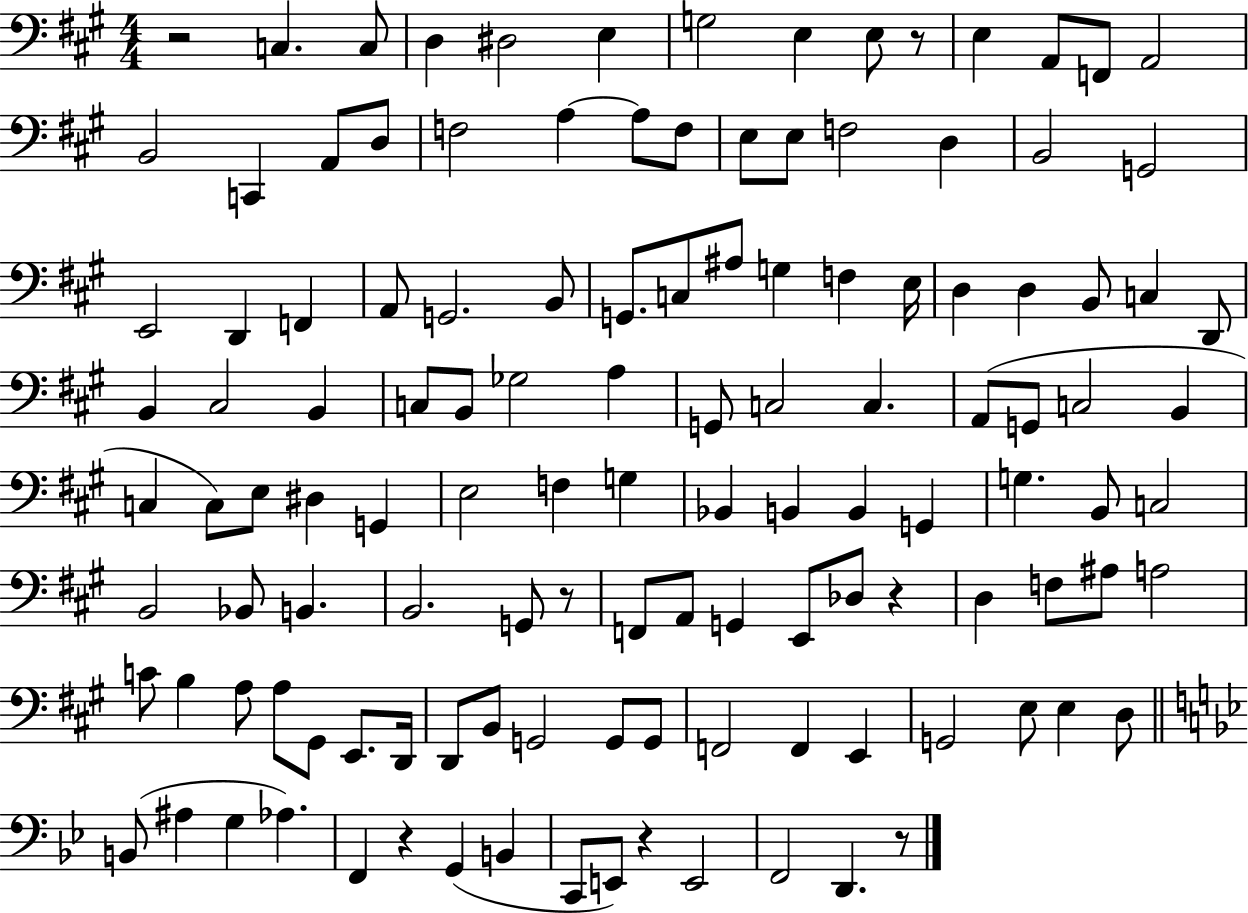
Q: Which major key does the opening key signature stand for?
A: A major